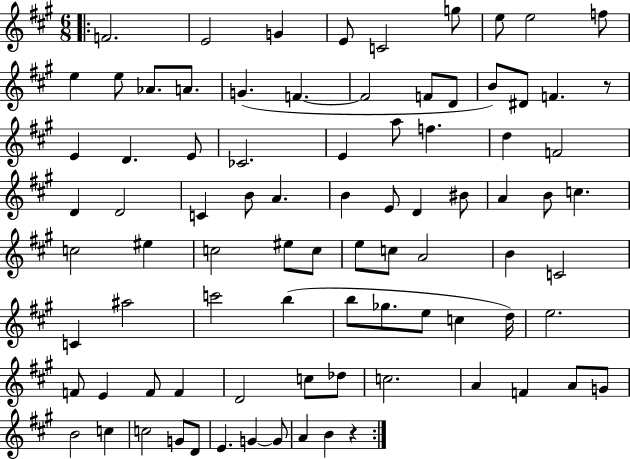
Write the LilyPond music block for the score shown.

{
  \clef treble
  \numericTimeSignature
  \time 6/8
  \key a \major
  \repeat volta 2 { \bar ".|:" f'2. | e'2 g'4 | e'8 c'2 g''8 | e''8 e''2 f''8 | \break e''4 e''8 aes'8. a'8. | g'4.( f'4.~ | f'2 f'8 d'8 | b'8) dis'8 f'4. r8 | \break e'4 d'4. e'8 | ces'2. | e'4 a''8 f''4. | d''4 f'2 | \break d'4 d'2 | c'4 b'8 a'4. | b'4 e'8 d'4 bis'8 | a'4 b'8 c''4. | \break c''2 eis''4 | c''2 eis''8 c''8 | e''8 c''8 a'2 | b'4 c'2 | \break c'4 ais''2 | c'''2 b''4( | b''8 ges''8. e''8 c''4 d''16) | e''2. | \break f'8 e'4 f'8 f'4 | d'2 c''8 des''8 | c''2. | a'4 f'4 a'8 g'8 | \break b'2 c''4 | c''2 g'8 d'8 | e'4. g'4~ g'8 | a'4 b'4 r4 | \break }
}